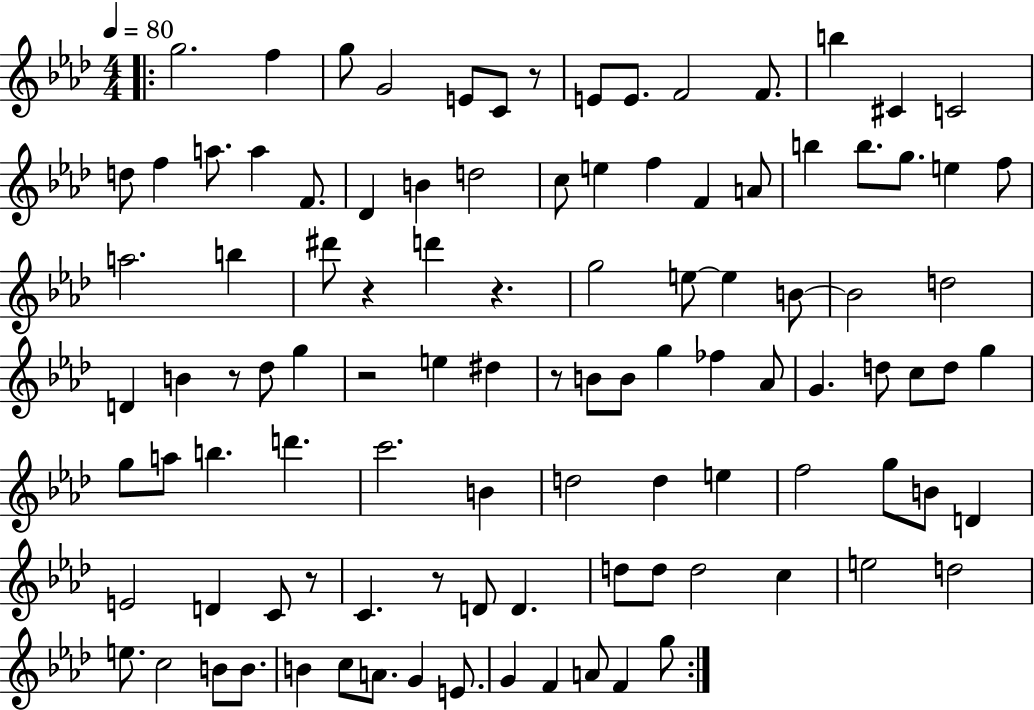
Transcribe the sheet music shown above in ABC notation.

X:1
T:
M:4/4
L:1/8
Q:1/4=80
K:Ab
|: g6 f2 | g G4 =E C z | =E =E3/2 F4 F3/2 | =b2 ^C2 =C4 |
=d f2 =a3/2 =a2 F3/2 | D2 =B2 =d4 | c =e2 f2 F2 =A | =b2 =b3/2 g3/2 =e2 f |
=a6 =b2 | ^d' z2 =d'2 z3 | g4 =e- =e2 =B- | =B4 =d4 |
=D2 =B2 z _d g2 | z4 =e2 ^d2 | z =B =B g2 _f2 A | G3 =d c =d g2 |
g =a =b3 =d'3 | c'6 =B2 | =d4 =d2 =e2 | f4 g =B =D2 |
=E4 =D2 C z | C3 z =D =D3 | =d =d =d4 c2 | =e4 =d4 |
=e3/2 c4 =B =B3/2 | =B2 c =A3/2 G2 =E3/2 | G2 F2 =A F2 g :|